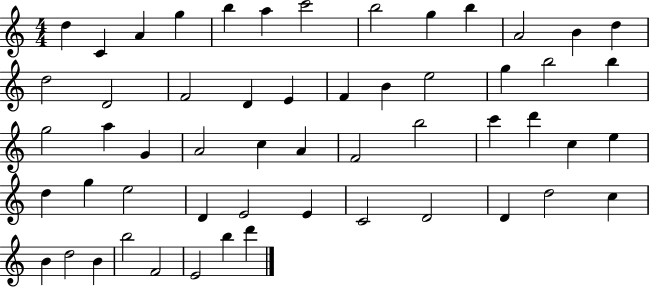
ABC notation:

X:1
T:
M:4/4
L:1/8
K:C
d2 C2 A2 g2 | b2 a2 c'4 | b4 g2 b2 | A4 B2 d2 |
d4 D4 | F4 D2 E2 | F2 B2 e4 | g2 b4 b2 |
g4 a2 G2 | A4 c2 A2 | F4 b4 | c'2 d'2 c2 e2 |
d2 g2 e4 | D2 E4 E2 | C4 D4 | D2 d4 c2 |
B2 d4 B2 | b4 F4 | E4 b2 d'2 |]